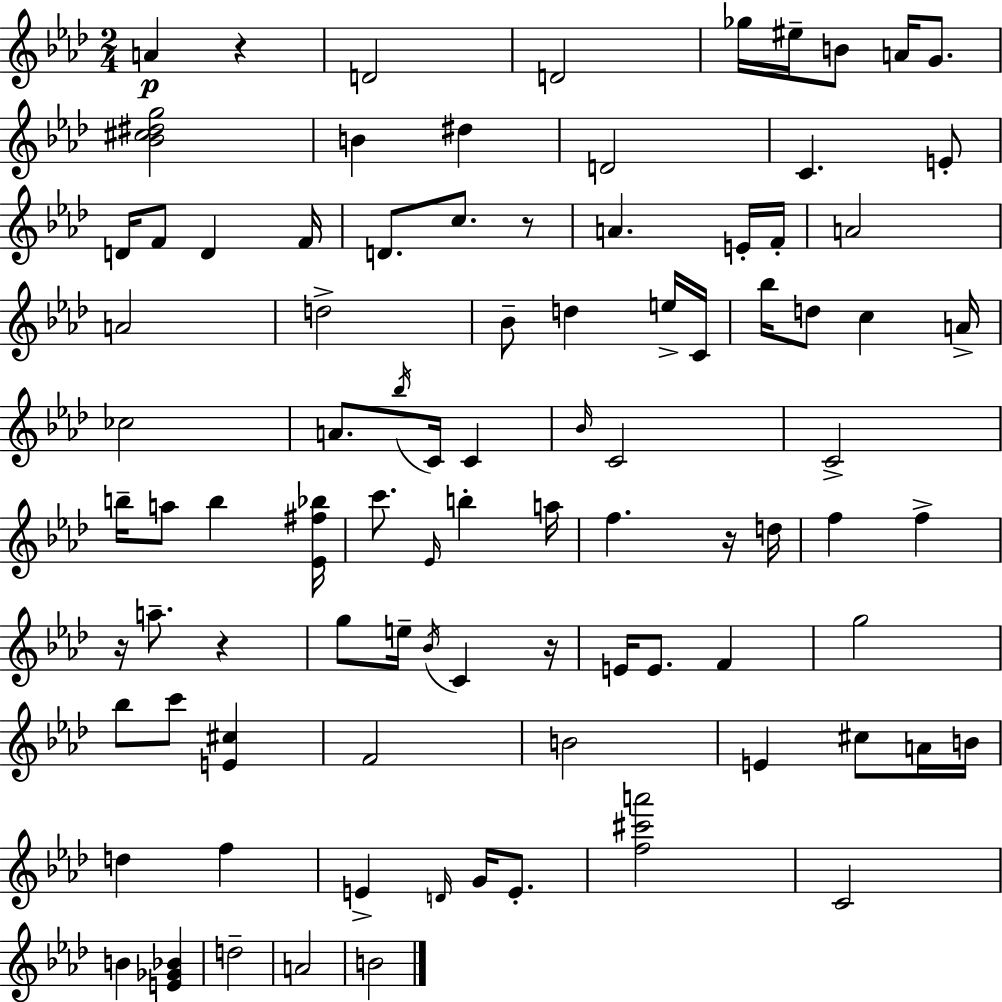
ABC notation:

X:1
T:
M:2/4
L:1/8
K:Fm
!p!=A2 z2 | =D4 | =D4 | _g/2 !tenuto!^e/2 =B =A/2 =G3/2 |
[B^c^dg]4 | =B2 ^d2 | =D4 | C3 .=E |
=D/2 F =D2 F/2 | =D3/2 c3/2 z | =A3 .=E/2 .F/2 | =A4 |
=A4 | !accent!=d4 | !tenuto!B =d2 !accent!=e/2 C/2 | b/2 =d c2 !accent!=A/2 |
_c4 | =A3/2 {/b/2} C/2 C2 | {B/2} C4 | !accent!C4 |
!tenuto!=b/2 =a =b2 [E^f_b]/2 | c'3/2 {E/2} .=b2 =a/2 | f3 z/2 =d/2 | f2 !accent!f2 |
z/2 !tenuto!=a3/2 z2 | g !tenuto!=e/2 {/B/2} C2 z/2 | =E/2 =E3/2 F2 | g4 |
b c' [=E^c]2 | F4 | =B4 | =E2 ^c =A/2 =B/2 |
=d2 f2 | !accent!=E2 {=D/2} G/2 .=E3/2 | [f^c'=a']4 | C4 |
=B2 [=E_G_B]2 | !tenuto!=d4 | =A4 | =B4 |]